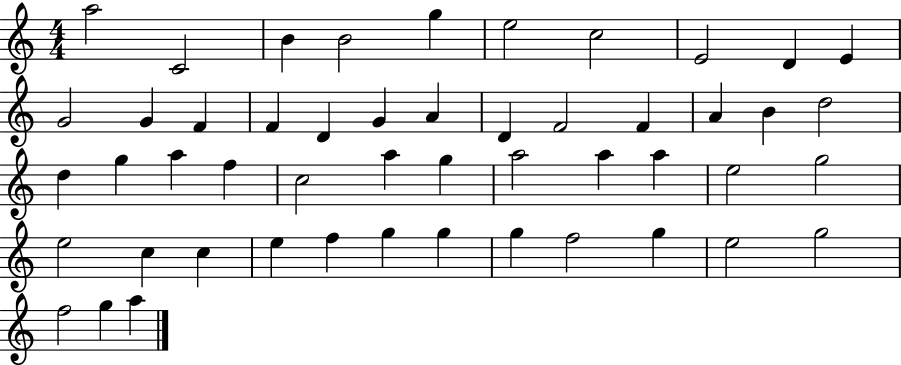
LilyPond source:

{
  \clef treble
  \numericTimeSignature
  \time 4/4
  \key c \major
  a''2 c'2 | b'4 b'2 g''4 | e''2 c''2 | e'2 d'4 e'4 | \break g'2 g'4 f'4 | f'4 d'4 g'4 a'4 | d'4 f'2 f'4 | a'4 b'4 d''2 | \break d''4 g''4 a''4 f''4 | c''2 a''4 g''4 | a''2 a''4 a''4 | e''2 g''2 | \break e''2 c''4 c''4 | e''4 f''4 g''4 g''4 | g''4 f''2 g''4 | e''2 g''2 | \break f''2 g''4 a''4 | \bar "|."
}